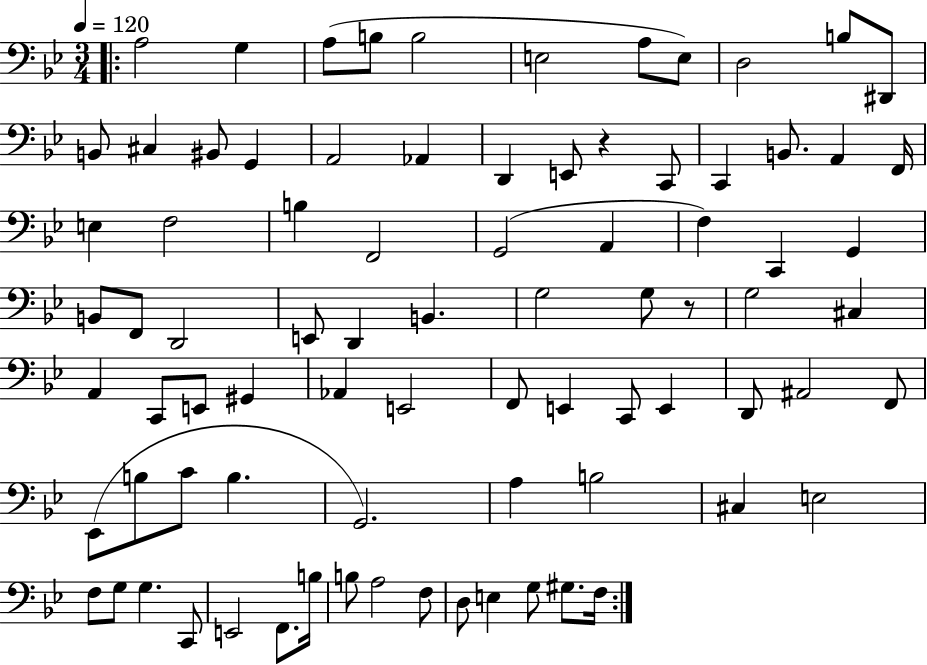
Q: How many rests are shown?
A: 2